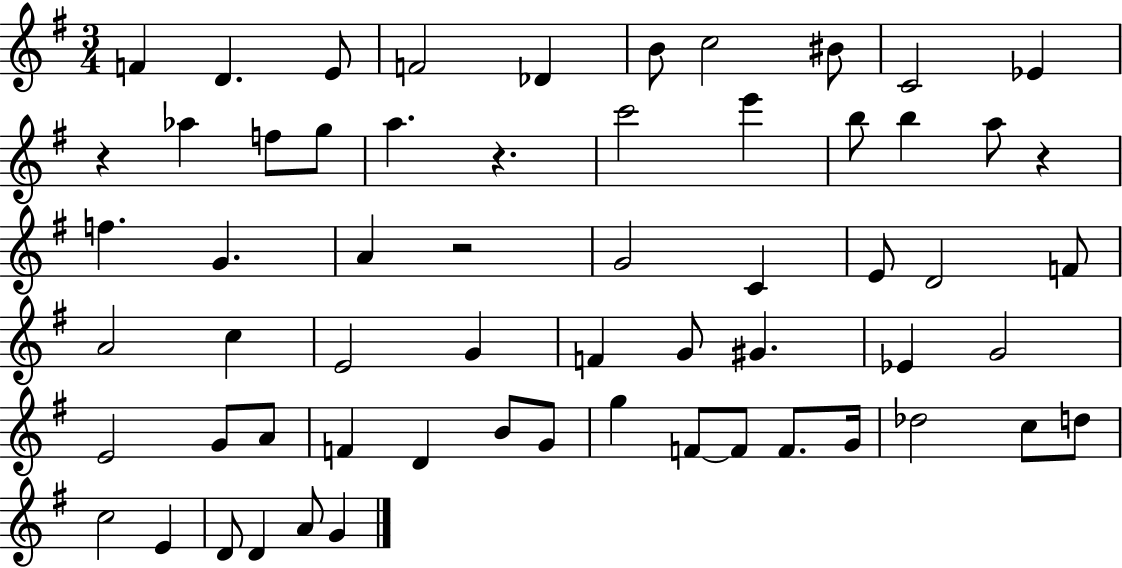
F4/q D4/q. E4/e F4/h Db4/q B4/e C5/h B#4/e C4/h Eb4/q R/q Ab5/q F5/e G5/e A5/q. R/q. C6/h E6/q B5/e B5/q A5/e R/q F5/q. G4/q. A4/q R/h G4/h C4/q E4/e D4/h F4/e A4/h C5/q E4/h G4/q F4/q G4/e G#4/q. Eb4/q G4/h E4/h G4/e A4/e F4/q D4/q B4/e G4/e G5/q F4/e F4/e F4/e. G4/s Db5/h C5/e D5/e C5/h E4/q D4/e D4/q A4/e G4/q